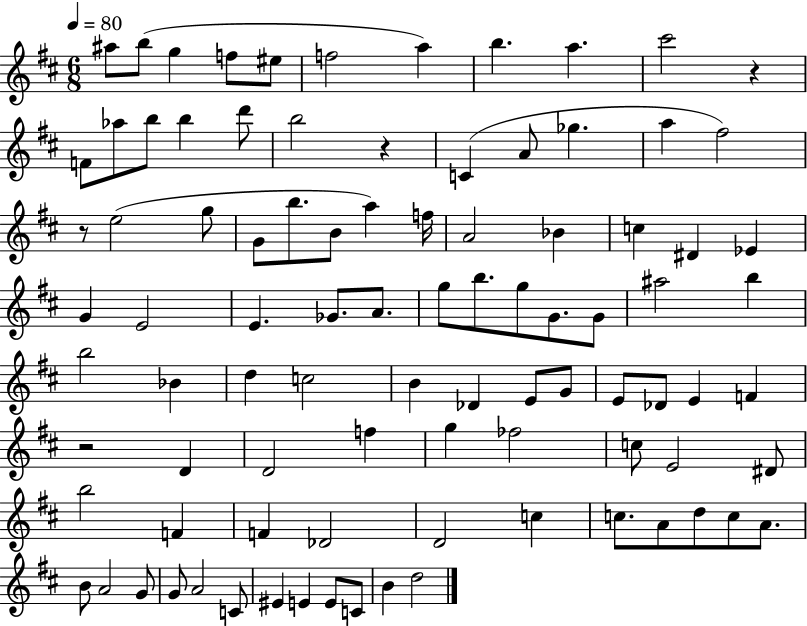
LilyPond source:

{
  \clef treble
  \numericTimeSignature
  \time 6/8
  \key d \major
  \tempo 4 = 80
  ais''8 b''8( g''4 f''8 eis''8 | f''2 a''4) | b''4. a''4. | cis'''2 r4 | \break f'8 aes''8 b''8 b''4 d'''8 | b''2 r4 | c'4( a'8 ges''4. | a''4 fis''2) | \break r8 e''2( g''8 | g'8 b''8. b'8 a''4) f''16 | a'2 bes'4 | c''4 dis'4 ees'4 | \break g'4 e'2 | e'4. ges'8. a'8. | g''8 b''8. g''8 g'8. g'8 | ais''2 b''4 | \break b''2 bes'4 | d''4 c''2 | b'4 des'4 e'8 g'8 | e'8 des'8 e'4 f'4 | \break r2 d'4 | d'2 f''4 | g''4 fes''2 | c''8 e'2 dis'8 | \break b''2 f'4 | f'4 des'2 | d'2 c''4 | c''8. a'8 d''8 c''8 a'8. | \break b'8 a'2 g'8 | g'8 a'2 c'8 | eis'4 e'4 e'8 c'8 | b'4 d''2 | \break \bar "|."
}